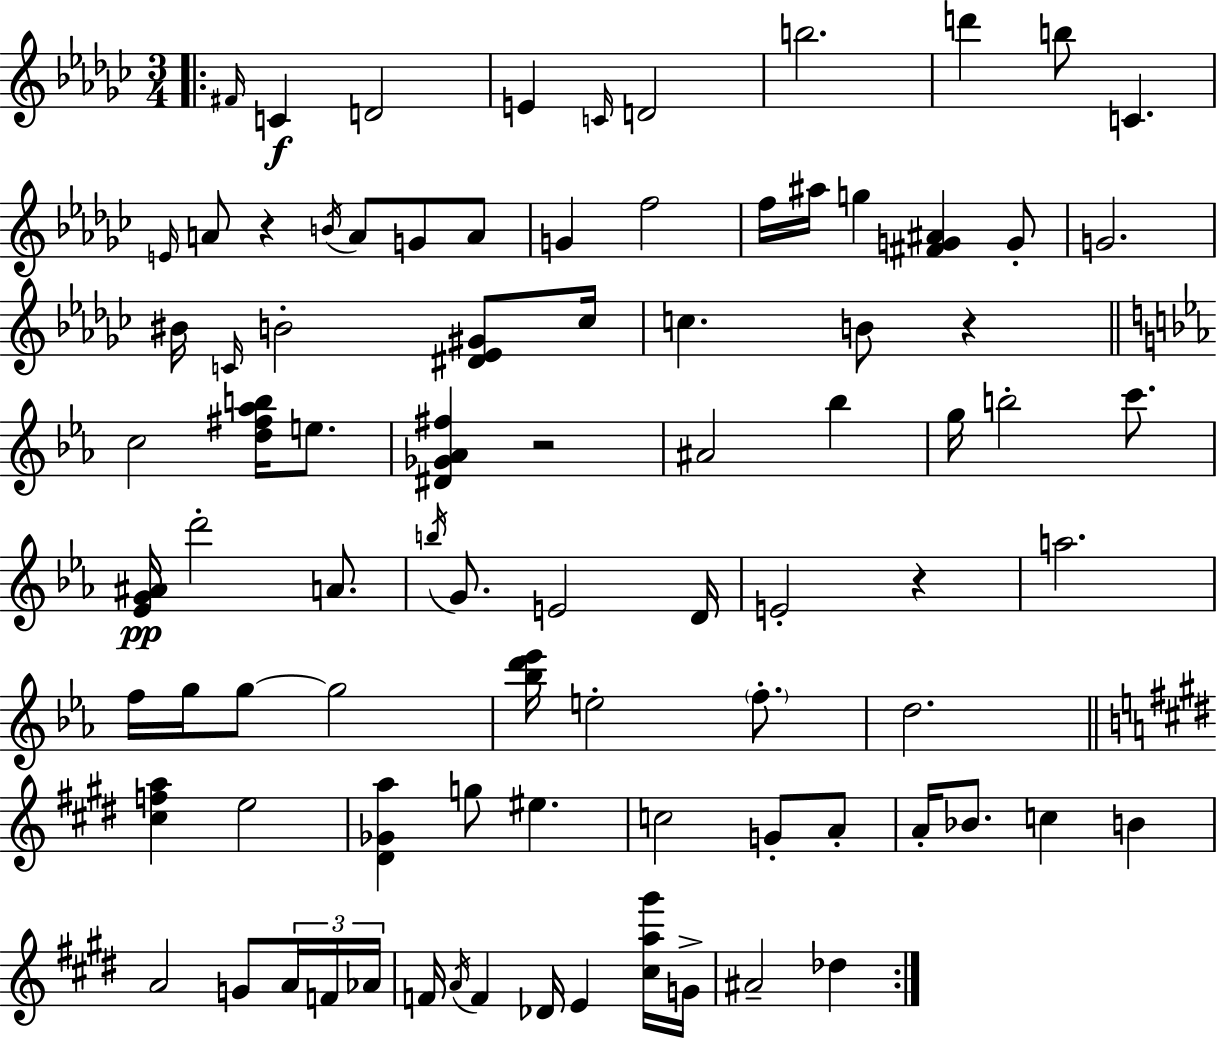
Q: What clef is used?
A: treble